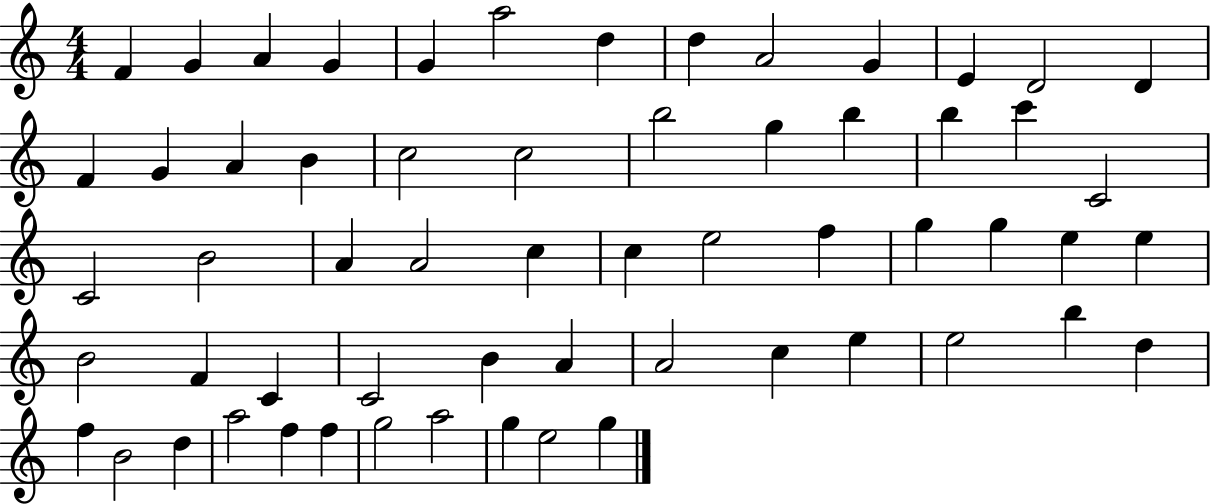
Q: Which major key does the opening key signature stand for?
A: C major